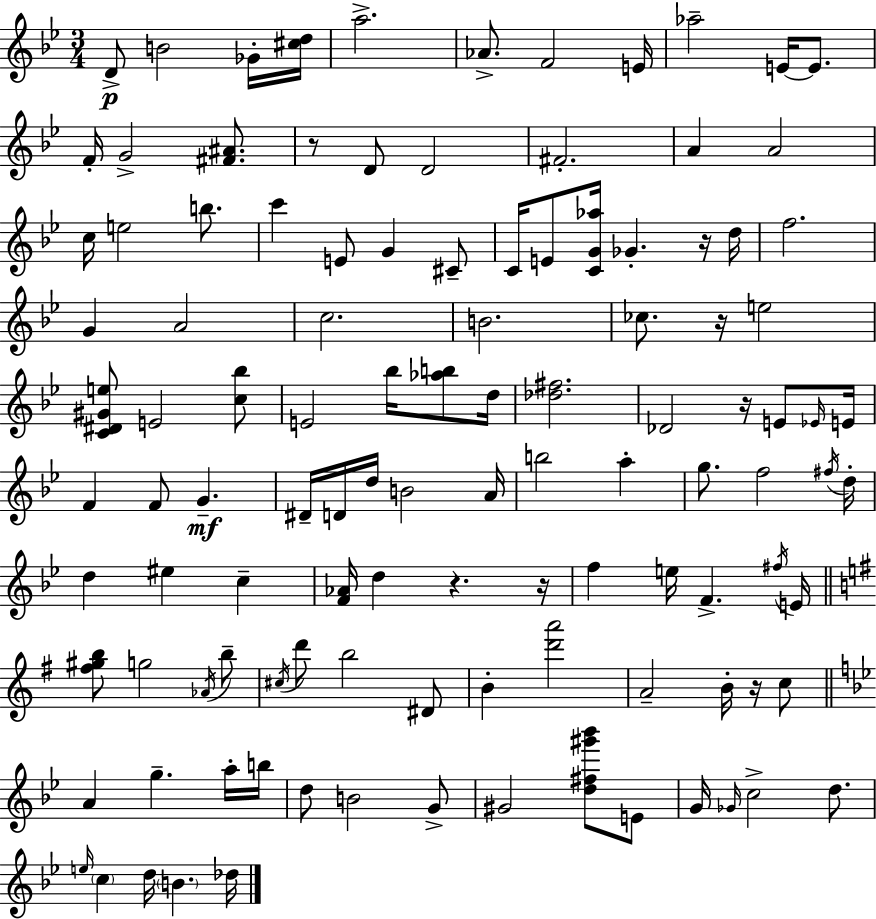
X:1
T:
M:3/4
L:1/8
K:Bb
!p!!accent!D =B4 ._G/2 [^cd]/2 | !accent!a6 | !accent!_A3/2 F4 =E/2 | !tenuto!_a4 =E/2- =E3/2 |
.F/2 !accent!G4 [^F^A]3/2 | z D D4 | .^F6 | A2 A4 |
c/2 =e4 =b3/2 | c'2 =E G2 !tenuto!^C | C/2 =E [CG_a]/2 ._G3 z/2 d/2 | f6 |
G2 A4 | c6 | =B6 | _c3/2 z/2 =e4 |
[C^D^G=e] =E4 [cb] | =E4 b/2 [_a=b] d/2 | [_d^f]6 | _D4 z/2 =E {_E/2} =E/2 |
F2 F !mf!!tenuto!G3 | !tenuto!^D/2 =D/2 =d/2 =B4 A/2 | =b4 .a2 | g3/2 f4 {/^f/2} .d/2 |
d2 ^e2 !tenuto!c2 | [F_A]/2 d2 z3 z/2 | f2 =e/2 !accent!F3 {/^f/2} =E/2 ||
K:G
[f^gb] =g4 {/_A/2} !tenuto!b | {/^c/2} d' b4 ^D | .B2 [d'a']4 | !tenuto!A4 .B/2 z/2 c ||
K:Bb
A2 !tenuto!g3 .a/2 =b/2 | d =B4 !accent!G | ^G4 [d^f^g'b'] =E | G/2 {_G/2} !accent!c4 d3/2 |
{=e/2} c2 d/2 =B3 _d/2 |]